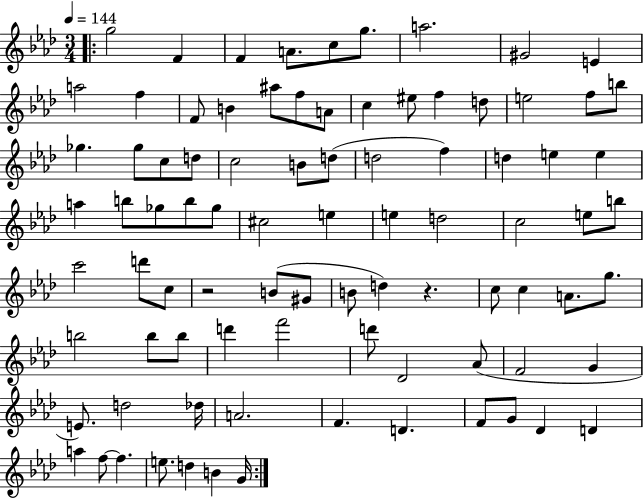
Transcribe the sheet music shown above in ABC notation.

X:1
T:
M:3/4
L:1/8
Q:1/4=144
K:Ab
|: g4 F2 | F2 =A3/2 c g3/2 | =a6 | ^G4 =E2 |
=a4 f2 | F =B2 ^a f =A | c2 ^e f2 =d | =e4 f =b |
_g3 _g c =d | c4 =B (=d | =d4 f2) | =d2 =e2 =e2 |
=a2 =b _g =b _g | ^c4 =e2 | =e2 =d4 | c4 =e =b |
c'4 =d' c | z4 (=B ^G | =B =d2) z3 | c c2 =A3/2 g3/2 |
=b4 =b =b | =d'2 f'4 | =d' _D4 (A | F4 G2 |
=E3/2) =d4 _d/2 | =A6 | F3 =D3 | F G D2 =D2 |
=a2 f- f3 | =e3/2 =d2 =B2 G/2 :|